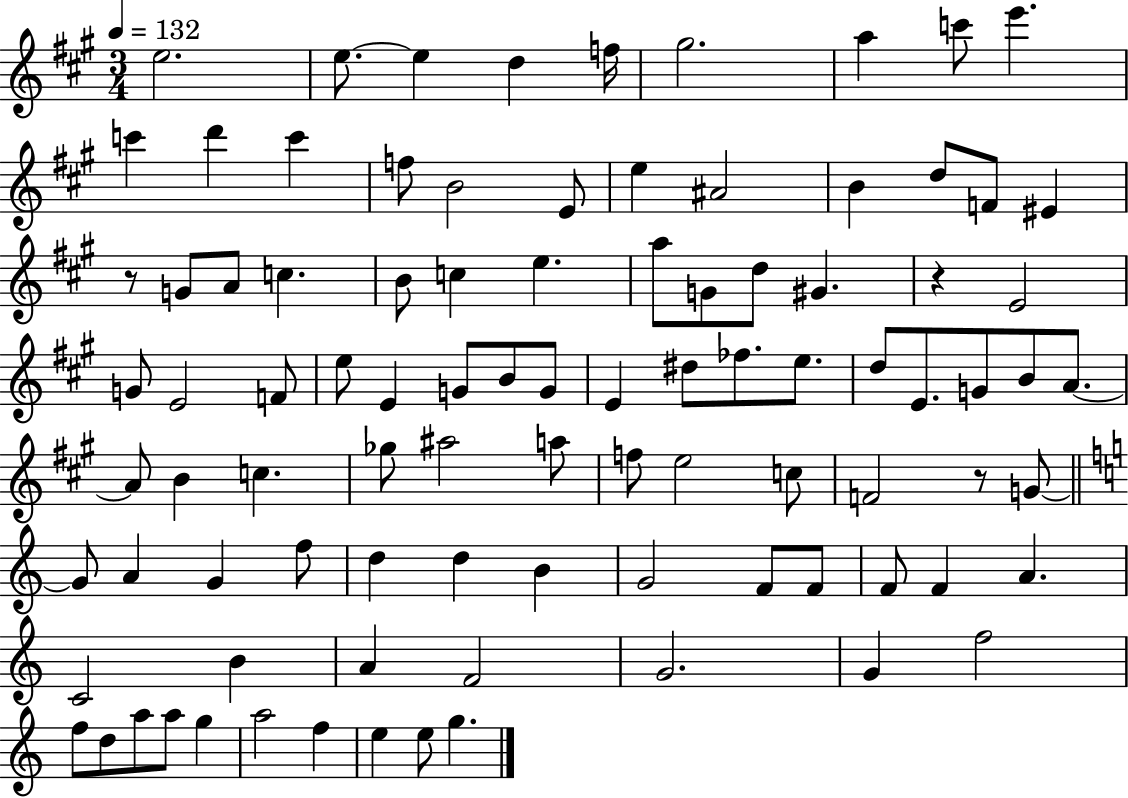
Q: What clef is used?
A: treble